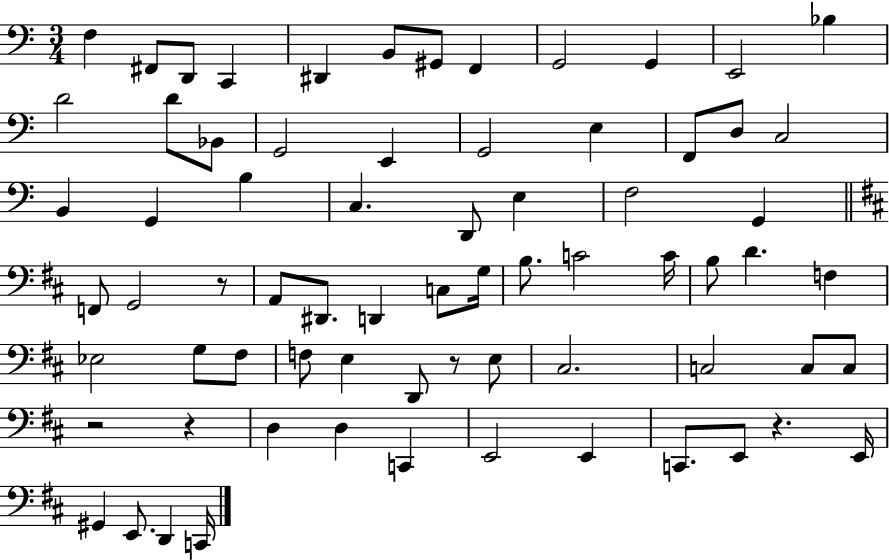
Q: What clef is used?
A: bass